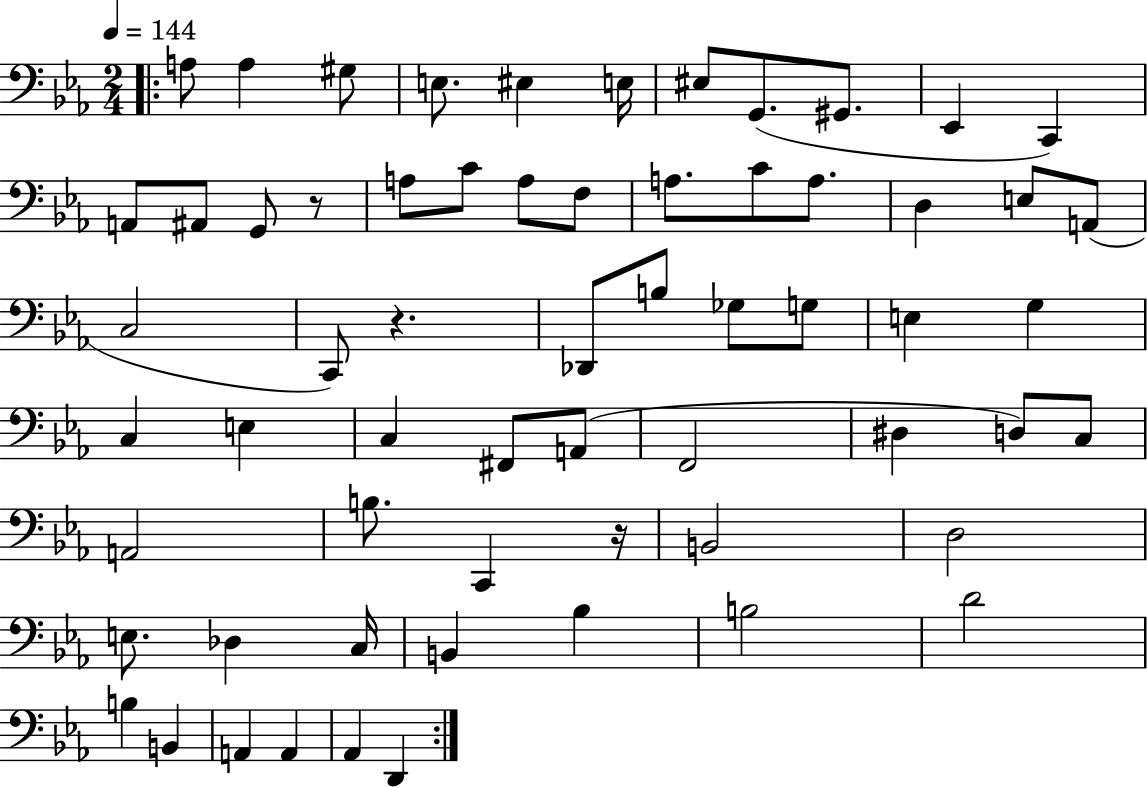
X:1
T:
M:2/4
L:1/8
Q:1/4=144
K:Eb clef=bass
|: =A, =A,2 ^G, | =E,3/2 ^E,2 =E,/2 | ^E, (G,,3/2 ^G,,3/2 | E,,2 C,,2) |
=A,, ^A,, G,, z | =A, C =A, F, | =A,3/2 C =A,3/2 | D,2 =E, (=A,, |
C,4 | C,,) z3 | _D,, =B, _G, =G, | =E,2 G,2 |
C,2 =E,2 | C,2 ^F,, (=A,, | F,,4 | ^D,2 =D,) C, |
=A,,4 | =B,3/2 C,,2 z/2 | =B,,4 | D,4 |
=E,3/2 _D,2 C,/2 | =B,,2 _B,2 | =B,4 | D4 |
=B,2 =B,,2 | =A,,2 =A,,2 | A,,2 D,,2 :|